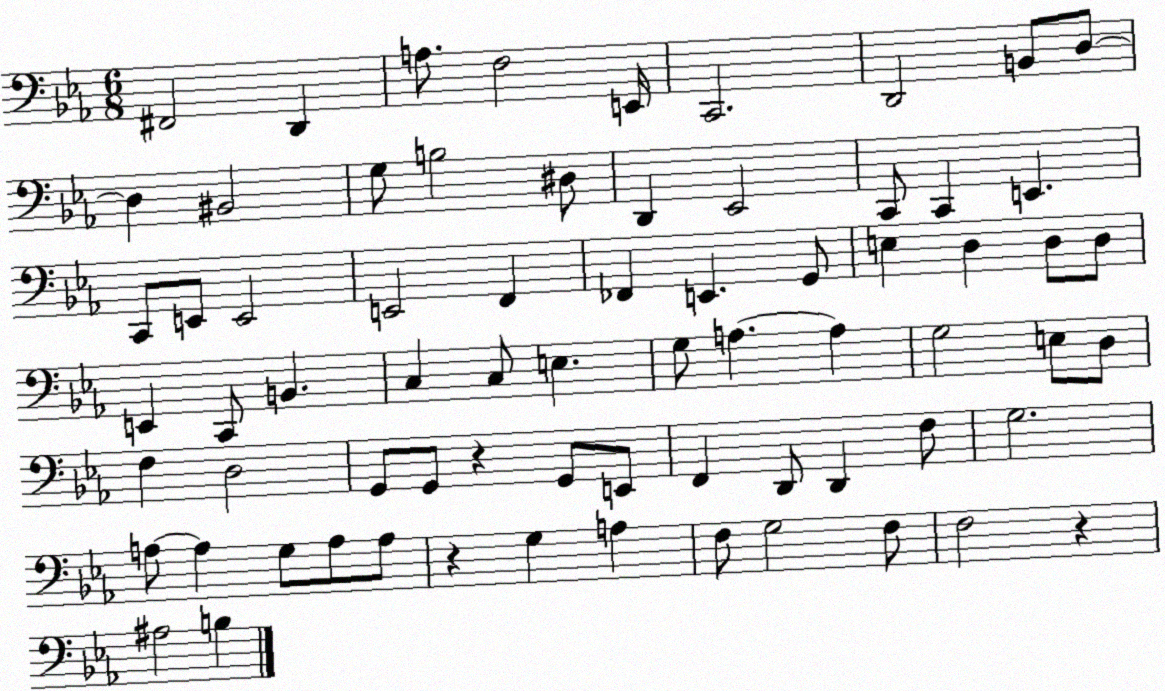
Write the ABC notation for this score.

X:1
T:
M:6/8
L:1/8
K:Eb clef=bass
^F,,4 D,,2 | =A,3/2 F,4 =E,,/2 | C,,6 | D,,4 =B,, D,- |
D,2 ^B,,4 | G, =B,4 ^D, | D,,2 E,,4 | C,, C,,2 =E,,3 |
C,, =E,, =E,,4 | =E,,4 F,,2 | _F,,2 =E,,3 G,, | =E,2 D,2 D, D, |
=E,,2 C,, =B,,3 | C,2 C, =E,3 | G, =A,3- =A,2 | G,4 =E, D, |
F,2 D,4 | G,, G,, z2 G,, =E,, | F,,2 D,, D,,2 F, | G,6 |
=A,- =A,2 G, =A, =A, | z2 G,2 =A,2 | F, G,4 F, | F,4 z2 |
^A,4 =B,2 |]